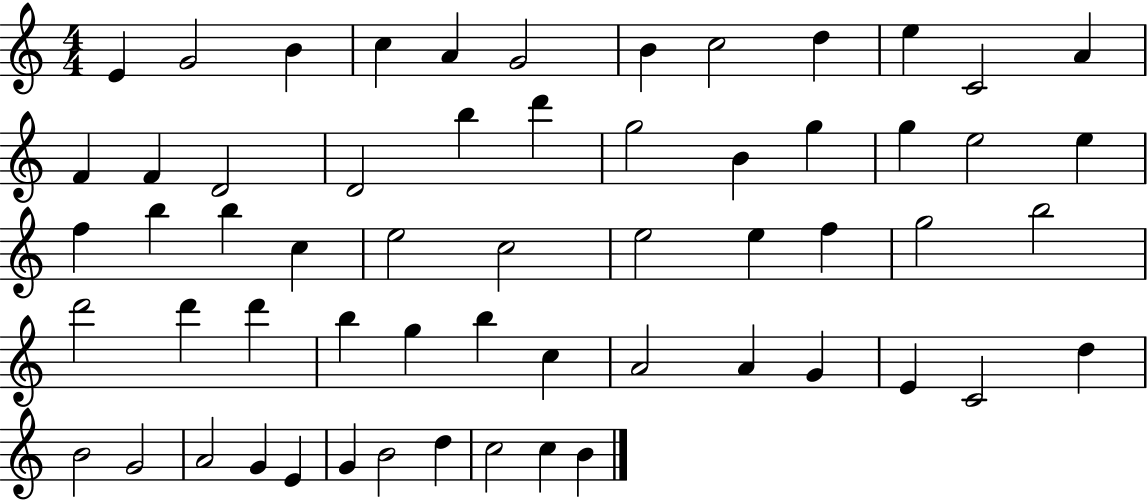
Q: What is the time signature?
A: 4/4